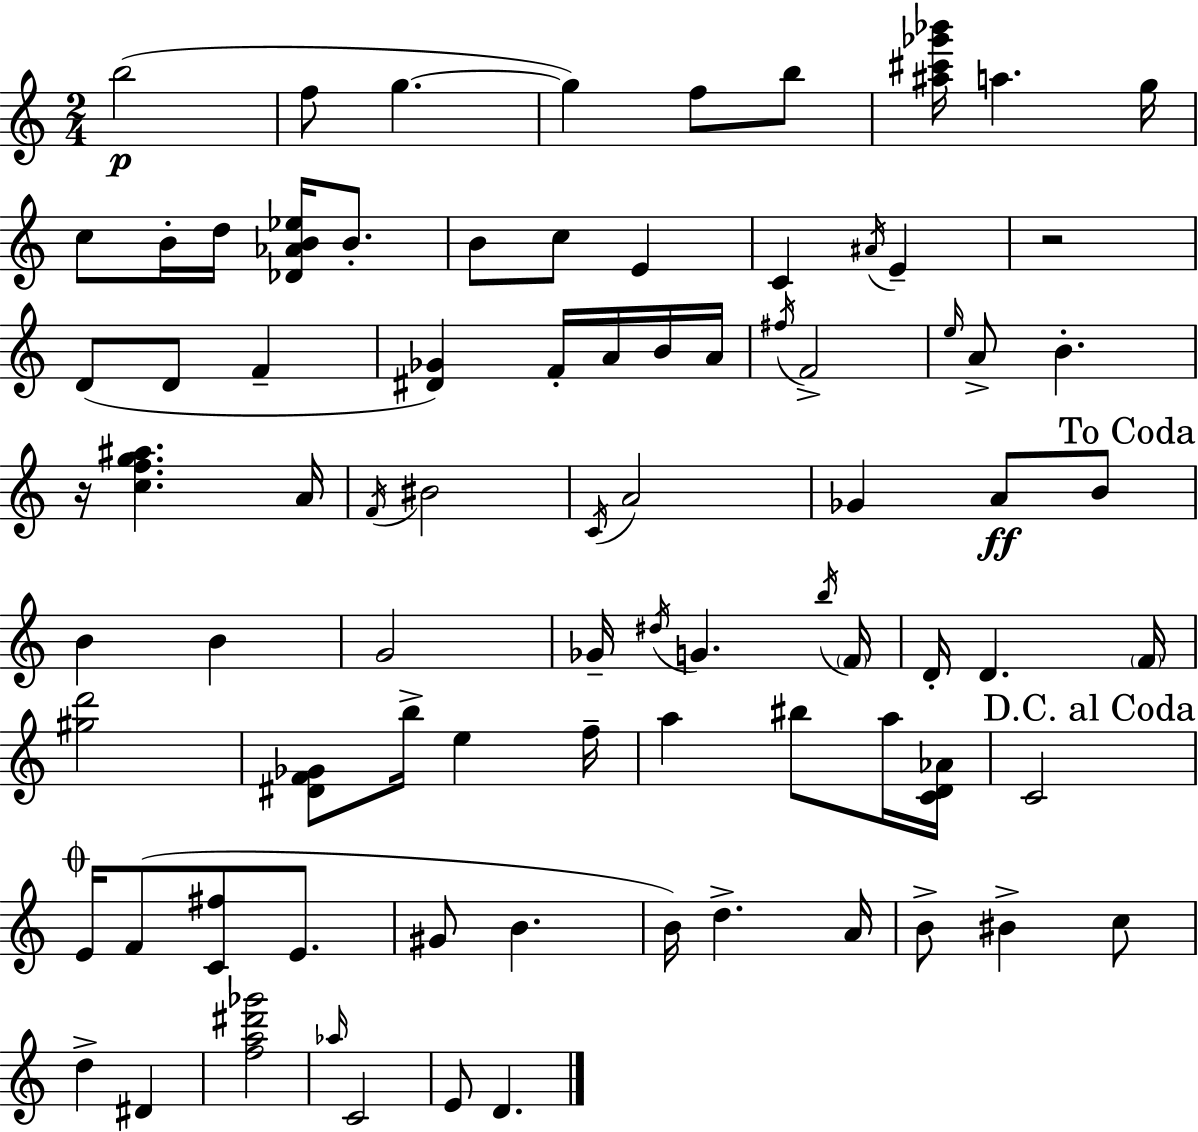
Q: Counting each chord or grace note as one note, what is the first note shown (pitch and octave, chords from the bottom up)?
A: B5